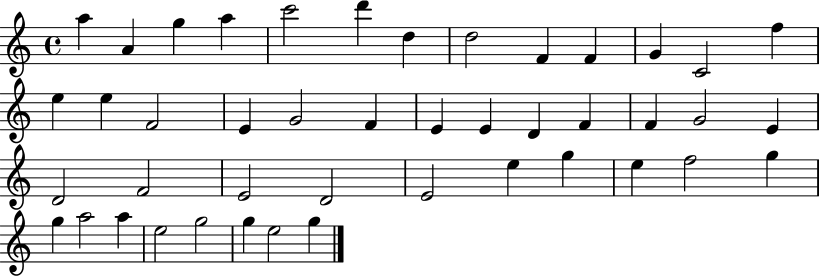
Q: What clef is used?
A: treble